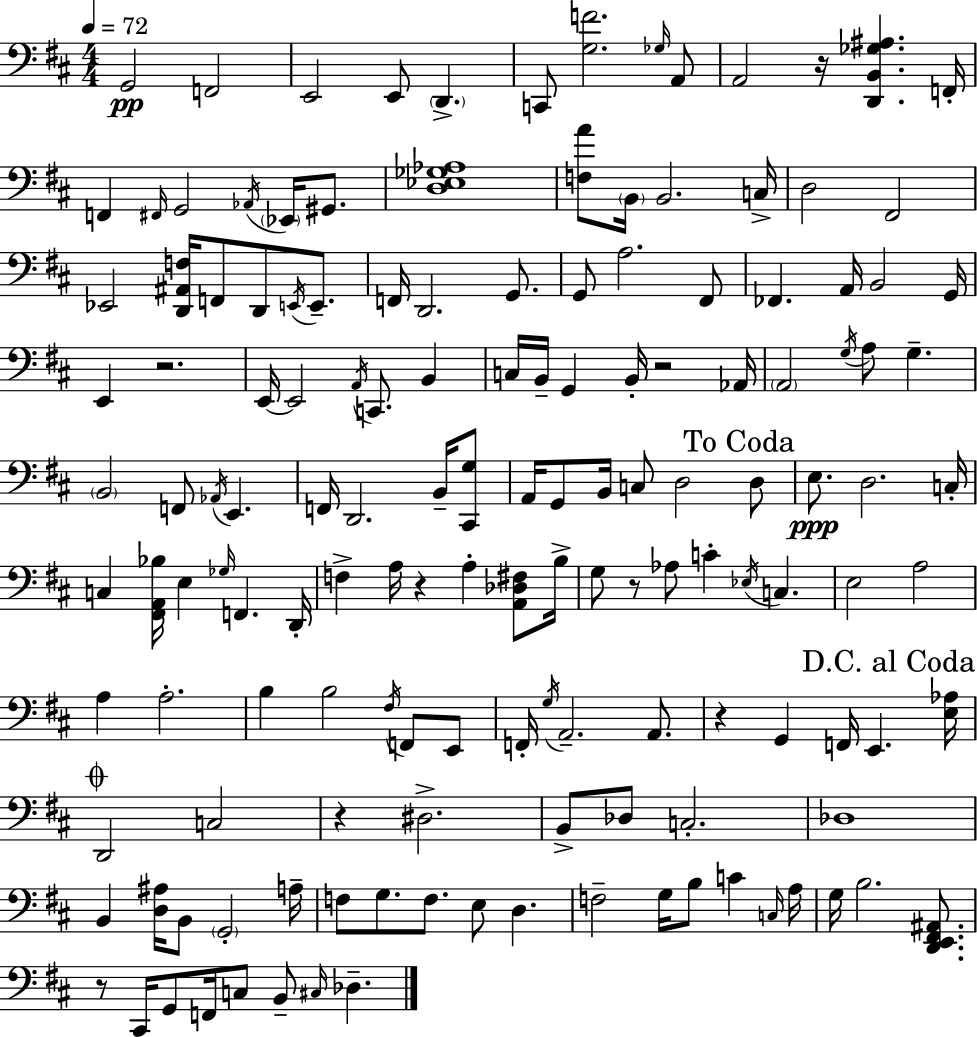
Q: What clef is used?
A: bass